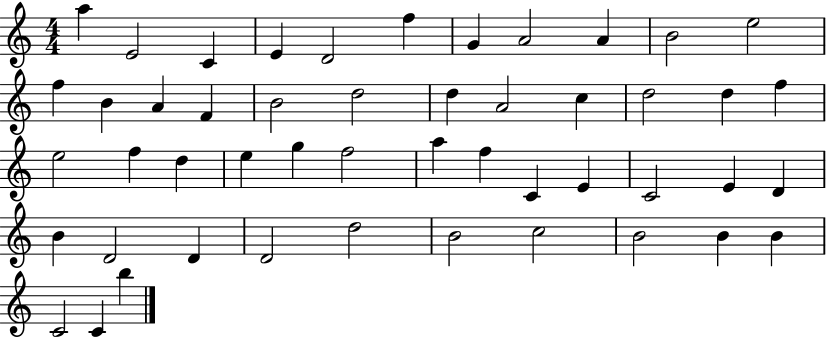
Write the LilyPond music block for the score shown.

{
  \clef treble
  \numericTimeSignature
  \time 4/4
  \key c \major
  a''4 e'2 c'4 | e'4 d'2 f''4 | g'4 a'2 a'4 | b'2 e''2 | \break f''4 b'4 a'4 f'4 | b'2 d''2 | d''4 a'2 c''4 | d''2 d''4 f''4 | \break e''2 f''4 d''4 | e''4 g''4 f''2 | a''4 f''4 c'4 e'4 | c'2 e'4 d'4 | \break b'4 d'2 d'4 | d'2 d''2 | b'2 c''2 | b'2 b'4 b'4 | \break c'2 c'4 b''4 | \bar "|."
}